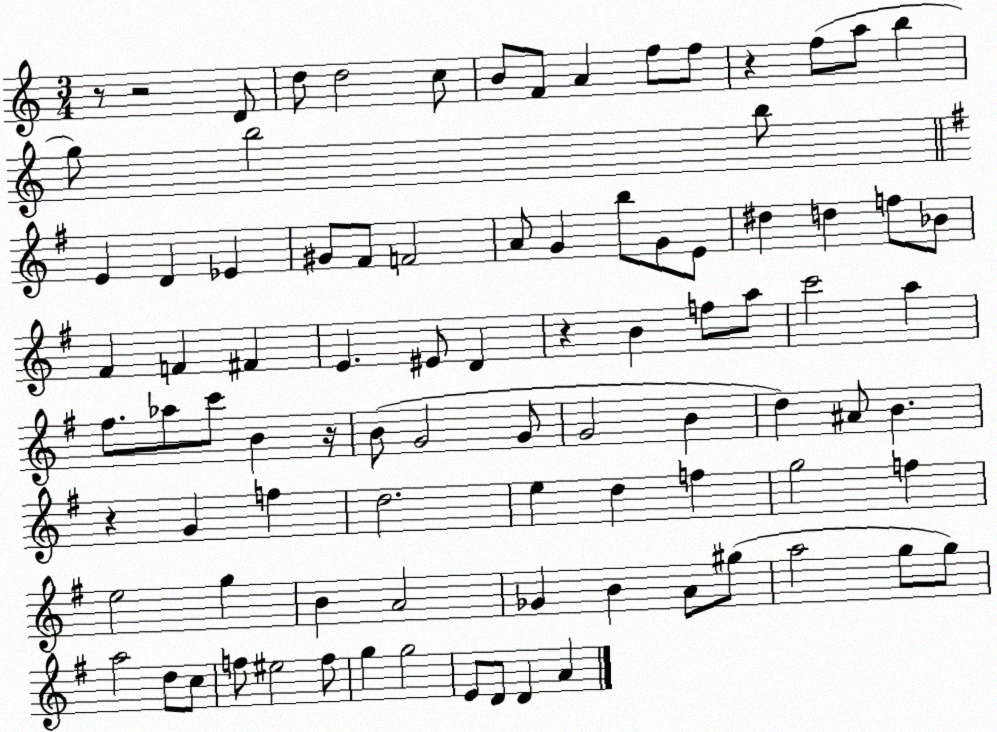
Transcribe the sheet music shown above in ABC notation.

X:1
T:
M:3/4
L:1/8
K:C
z z4 D | d d4 c | B F A2 f f | z2 (f a b2 |
g) b4 b ||
K:G
E2 D2 _E2 | ^G F =F4 | A G2 b G E | ^d2 =d2 =f _B |
F2 =F2 ^F2 | E3 ^E D2 | z2 B2 =f a | c'4 a2 |
f3/2 _a c' B2 z/2 | (B G4 G | G4 B2 | d2) ^A B3 |
z2 G2 =f2 | d6 | e2 d2 =f2 | g4 =f2 |
e4 g2 | B2 A4 | _G2 B2 A (^g | a4 g g) |
a4 d c | =f ^e4 =f | g2 g4 | E D D2 A2 |]